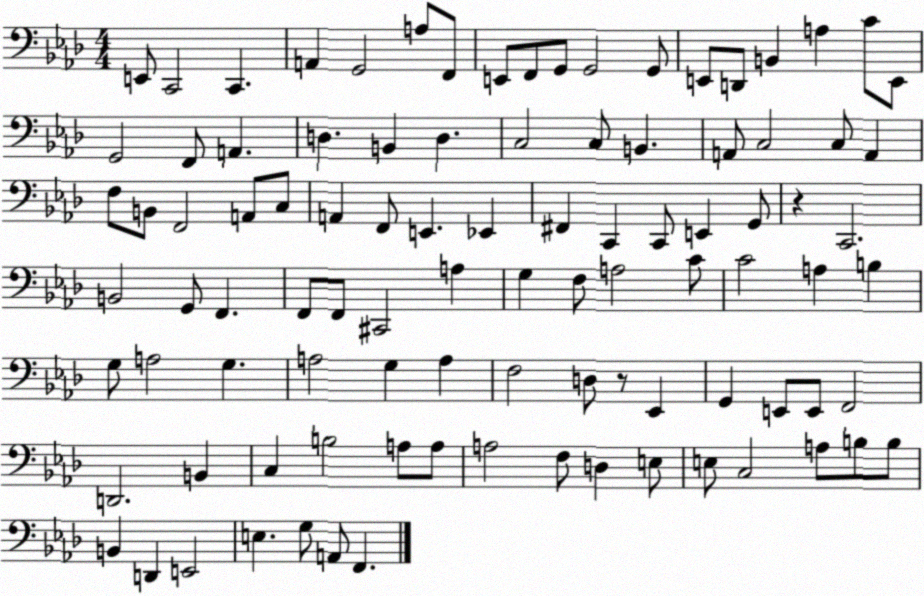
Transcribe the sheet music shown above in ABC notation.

X:1
T:
M:4/4
L:1/8
K:Ab clef=bass
=E,, C,,4 C,,3 | =A,,2 G,,4 =A, F,, | =E,, F,, G,, G,,4 G,, | =E,, =D,, =B,,2 =A,2 C =E,, |
G,,4 F,, =A,,3 | =D,3 =B,,2 =D,3 | C,4 C, =B,,3 | =A,, C,4 C, =A,,2 |
F, =B,, F,,4 =A,, C, | =A,,2 F,, =E,,3 _E,,2 | ^F,,2 C,,2 C,, =E,,2 G,, | z2 C,,6 |
=B,,4 G,, F,,3 | F,, F,, ^C,,4 =A,2 | G,2 F, =A,4 C | C4 =A,2 =B,2 |
G, =A,4 G,3 | =A,4 G,2 =A,2 | F,4 =D, z E,,2 | G,,2 =E,, =E,, F,,4 |
=D,,6 =B,,2 | C,2 =B,4 =A, =A, | =A,4 F, =D,2 =E, | =E, C,4 =A, =B, =B, |
=B,,2 =D,,2 =E,,4 | =E,3 G, =A,, F,,3 |]